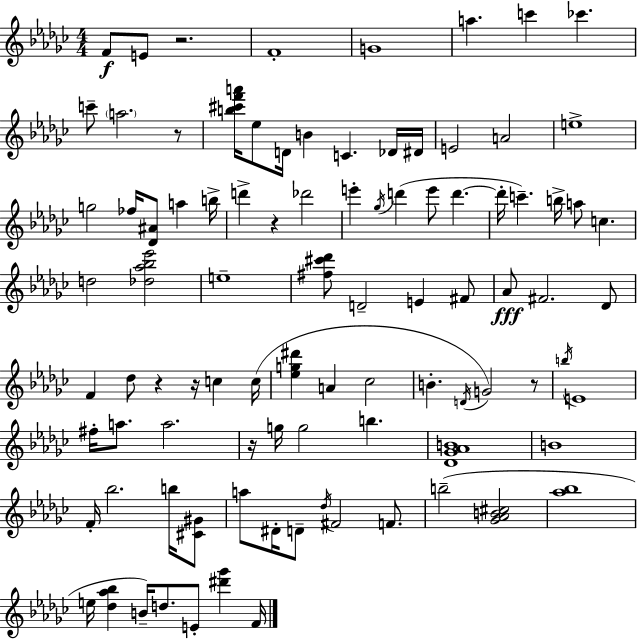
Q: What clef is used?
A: treble